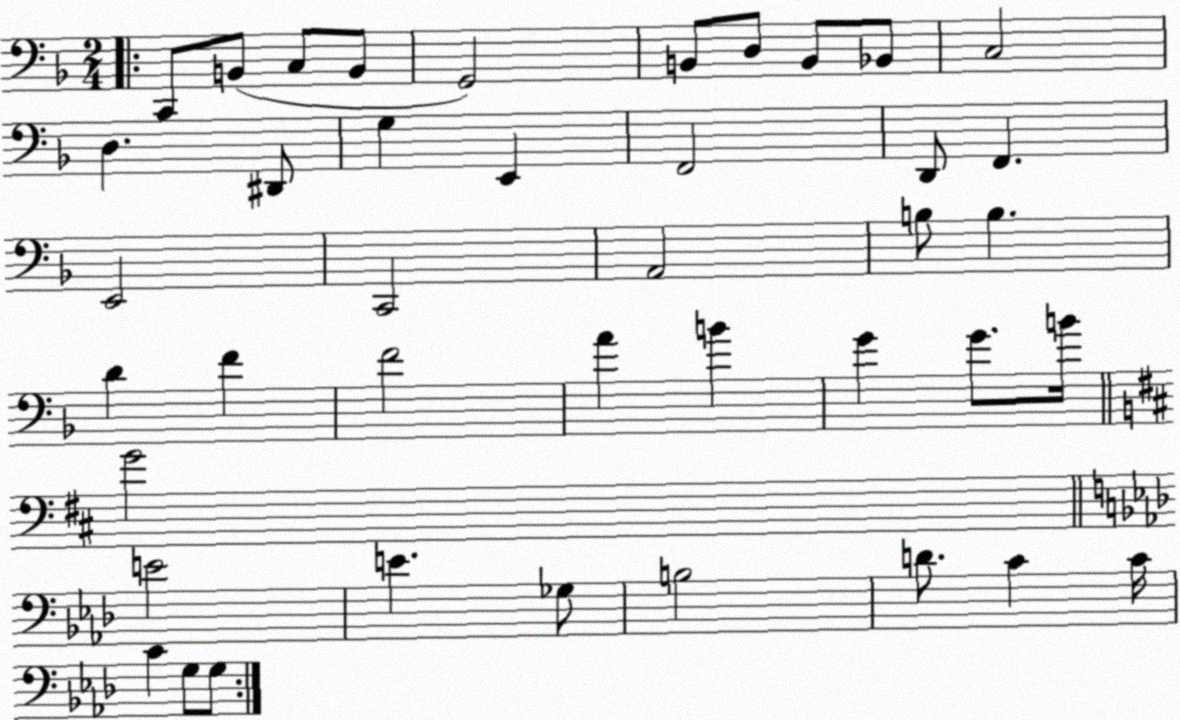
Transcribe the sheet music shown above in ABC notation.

X:1
T:
M:2/4
L:1/8
K:F clef=bass
|: C,, (=B,, C, =B,, | G,,4) | =B,, D, =B,, _B,, | C,4 |
D,3 ^D,, | G,2 E,,2 | F,,4 | D,, F,,3 |
E,,4 | C,,4 | A,,4 | =B, =B,3 |
D2 F2 | F4 | A2 =B2 | G2 G3/2 =B/2 ||
K:Bm clef=bass
G4 ||
K:Fm clef=bass
=E4 | =E3 _G, | =B,4 | =D3/2 C2 C/2 |
C2 G, G, :|